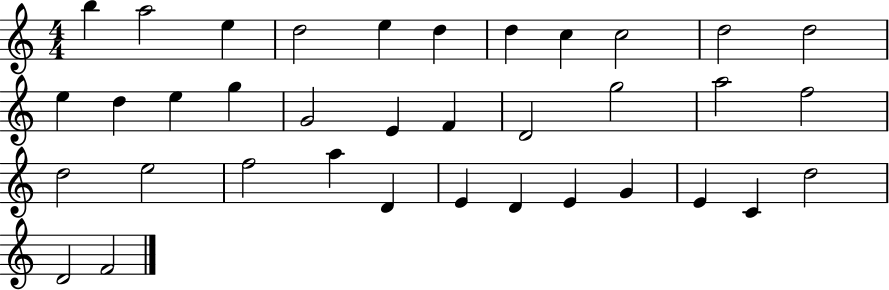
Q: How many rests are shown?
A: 0